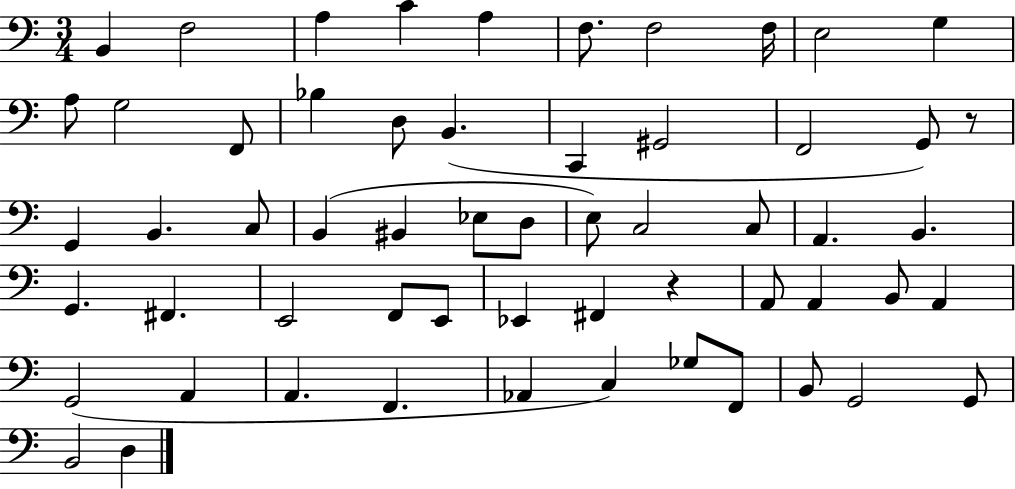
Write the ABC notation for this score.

X:1
T:
M:3/4
L:1/8
K:C clef=bass
B,,2 F,4 | A,2 C2 A,2 | F,3/2 F,4 F,/2 | E,4 G,2 |
A, G,4 F,, | _B,2 D, (=B,,3 | C,,2 ^G,,4 | F,,4 G,,) z |
G,,2 B,,3 C, | (B,,2 ^B,,2 _E, D, | E,) C,4 C, | A,,3 B,,3 |
G,,3 ^F,,3 | E,,4 F,, E,, | _E,,2 ^F,,2 z2 | A,, A,,2 B,, A,,2 |
(G,,4 A,,2 | A,,3 F,,3 | _A,,2 C,2) _G, F,, | B,, G,,4 G,, |
B,,4 D,2 |]